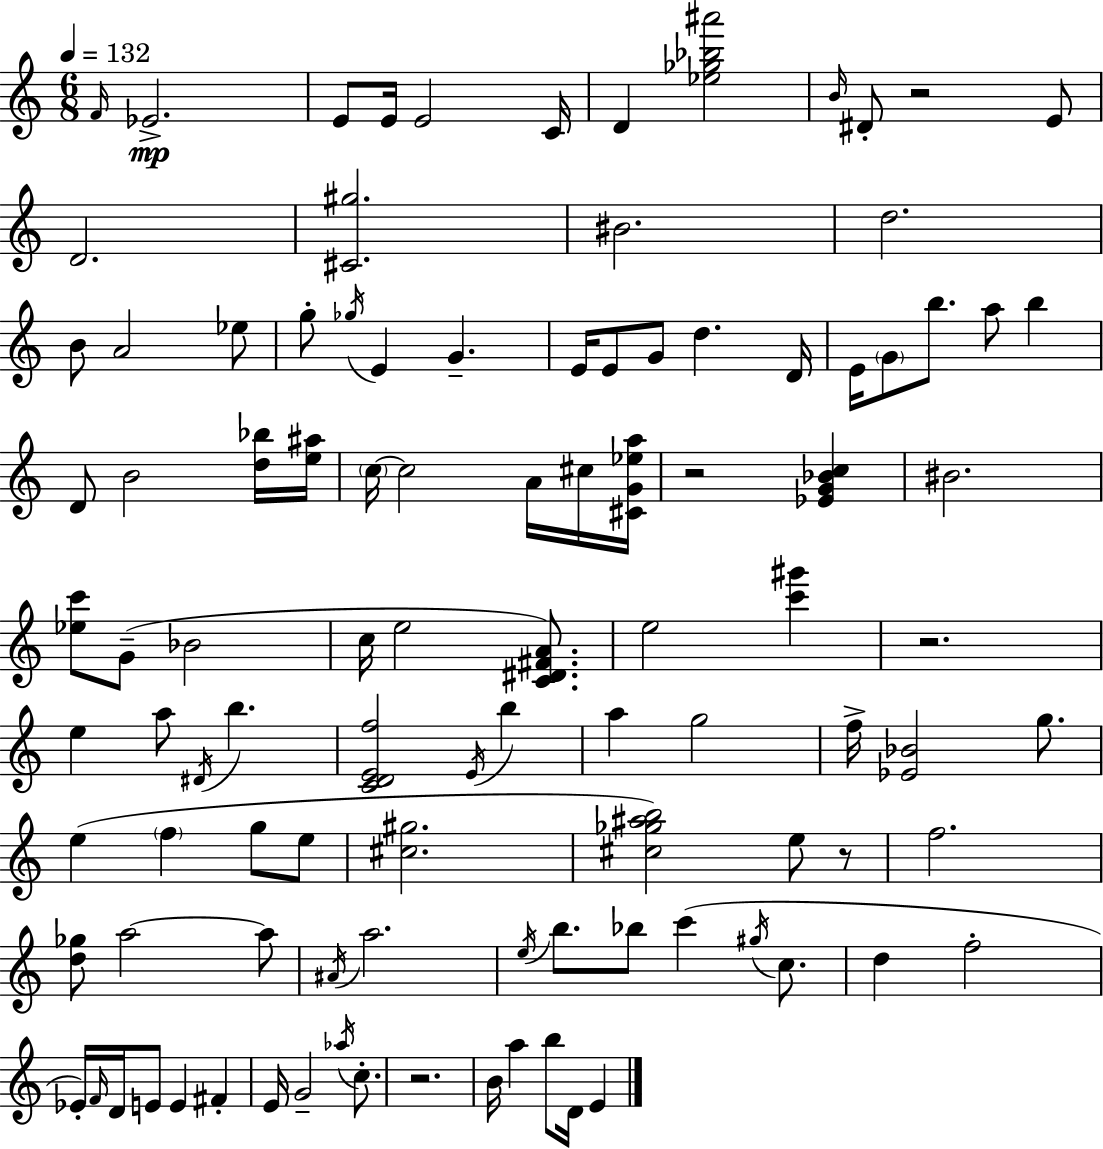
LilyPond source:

{
  \clef treble
  \numericTimeSignature
  \time 6/8
  \key a \minor
  \tempo 4 = 132
  \grace { f'16 }\mp ees'2.-> | e'8 e'16 e'2 c'16 | d'4 <ees'' ges'' bes'' ais'''>2 | \grace { b'16 } dis'8-. r2 e'8 | \break d'2. | <cis' gis''>2. | bis'2. | d''2. | \break b'8 a'2 ees''8 | g''8-. \acciaccatura { ges''16 } e'4 g'4.-- | e'16 e'8 g'8 d''4. d'16 | e'16 \parenthesize g'8 b''8. a''8 b''4 | \break d'8 b'2 <d'' bes''>16 <e'' ais''>16 | \parenthesize c''16~ c''2 a'16 cis''16 <cis' g' ees'' a''>16 | r2 <ees' g' bes' c''>4 | bis'2. | \break <ees'' c'''>8 g'8--( bes'2 | c''16 e''2 <c' dis' fis' a'>8.) | e''2 <c''' gis'''>4 | r2. | \break e''4 a''8 \acciaccatura { dis'16 } b''4. | <c' d' e' f''>2 \acciaccatura { e'16 } b''4 | a''4 g''2 | f''16-> <ees' bes'>2 g''8. | \break e''4( \parenthesize f''4 g''8 e''8 | <cis'' gis''>2. | <cis'' ges'' ais'' b''>2) e''8 r8 | f''2. | \break <d'' ges''>8 a''2~ a''8 | \acciaccatura { ais'16 } a''2. | \acciaccatura { e''16 } b''8. bes''8 c'''4( \acciaccatura { gis''16 } c''8. | d''4 f''2-. | \break ees'16-.) \grace { f'16 } d'16 e'8 e'4 fis'4-. | e'16 g'2-- \acciaccatura { aes''16 } c''8.-. | r2. | b'16 a''4 b''8 d'16 e'4 | \break \bar "|."
}